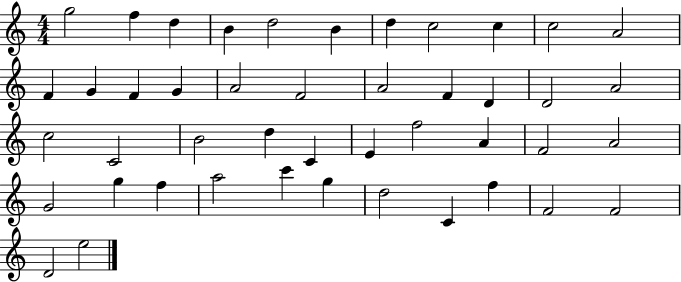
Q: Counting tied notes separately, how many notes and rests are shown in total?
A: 45